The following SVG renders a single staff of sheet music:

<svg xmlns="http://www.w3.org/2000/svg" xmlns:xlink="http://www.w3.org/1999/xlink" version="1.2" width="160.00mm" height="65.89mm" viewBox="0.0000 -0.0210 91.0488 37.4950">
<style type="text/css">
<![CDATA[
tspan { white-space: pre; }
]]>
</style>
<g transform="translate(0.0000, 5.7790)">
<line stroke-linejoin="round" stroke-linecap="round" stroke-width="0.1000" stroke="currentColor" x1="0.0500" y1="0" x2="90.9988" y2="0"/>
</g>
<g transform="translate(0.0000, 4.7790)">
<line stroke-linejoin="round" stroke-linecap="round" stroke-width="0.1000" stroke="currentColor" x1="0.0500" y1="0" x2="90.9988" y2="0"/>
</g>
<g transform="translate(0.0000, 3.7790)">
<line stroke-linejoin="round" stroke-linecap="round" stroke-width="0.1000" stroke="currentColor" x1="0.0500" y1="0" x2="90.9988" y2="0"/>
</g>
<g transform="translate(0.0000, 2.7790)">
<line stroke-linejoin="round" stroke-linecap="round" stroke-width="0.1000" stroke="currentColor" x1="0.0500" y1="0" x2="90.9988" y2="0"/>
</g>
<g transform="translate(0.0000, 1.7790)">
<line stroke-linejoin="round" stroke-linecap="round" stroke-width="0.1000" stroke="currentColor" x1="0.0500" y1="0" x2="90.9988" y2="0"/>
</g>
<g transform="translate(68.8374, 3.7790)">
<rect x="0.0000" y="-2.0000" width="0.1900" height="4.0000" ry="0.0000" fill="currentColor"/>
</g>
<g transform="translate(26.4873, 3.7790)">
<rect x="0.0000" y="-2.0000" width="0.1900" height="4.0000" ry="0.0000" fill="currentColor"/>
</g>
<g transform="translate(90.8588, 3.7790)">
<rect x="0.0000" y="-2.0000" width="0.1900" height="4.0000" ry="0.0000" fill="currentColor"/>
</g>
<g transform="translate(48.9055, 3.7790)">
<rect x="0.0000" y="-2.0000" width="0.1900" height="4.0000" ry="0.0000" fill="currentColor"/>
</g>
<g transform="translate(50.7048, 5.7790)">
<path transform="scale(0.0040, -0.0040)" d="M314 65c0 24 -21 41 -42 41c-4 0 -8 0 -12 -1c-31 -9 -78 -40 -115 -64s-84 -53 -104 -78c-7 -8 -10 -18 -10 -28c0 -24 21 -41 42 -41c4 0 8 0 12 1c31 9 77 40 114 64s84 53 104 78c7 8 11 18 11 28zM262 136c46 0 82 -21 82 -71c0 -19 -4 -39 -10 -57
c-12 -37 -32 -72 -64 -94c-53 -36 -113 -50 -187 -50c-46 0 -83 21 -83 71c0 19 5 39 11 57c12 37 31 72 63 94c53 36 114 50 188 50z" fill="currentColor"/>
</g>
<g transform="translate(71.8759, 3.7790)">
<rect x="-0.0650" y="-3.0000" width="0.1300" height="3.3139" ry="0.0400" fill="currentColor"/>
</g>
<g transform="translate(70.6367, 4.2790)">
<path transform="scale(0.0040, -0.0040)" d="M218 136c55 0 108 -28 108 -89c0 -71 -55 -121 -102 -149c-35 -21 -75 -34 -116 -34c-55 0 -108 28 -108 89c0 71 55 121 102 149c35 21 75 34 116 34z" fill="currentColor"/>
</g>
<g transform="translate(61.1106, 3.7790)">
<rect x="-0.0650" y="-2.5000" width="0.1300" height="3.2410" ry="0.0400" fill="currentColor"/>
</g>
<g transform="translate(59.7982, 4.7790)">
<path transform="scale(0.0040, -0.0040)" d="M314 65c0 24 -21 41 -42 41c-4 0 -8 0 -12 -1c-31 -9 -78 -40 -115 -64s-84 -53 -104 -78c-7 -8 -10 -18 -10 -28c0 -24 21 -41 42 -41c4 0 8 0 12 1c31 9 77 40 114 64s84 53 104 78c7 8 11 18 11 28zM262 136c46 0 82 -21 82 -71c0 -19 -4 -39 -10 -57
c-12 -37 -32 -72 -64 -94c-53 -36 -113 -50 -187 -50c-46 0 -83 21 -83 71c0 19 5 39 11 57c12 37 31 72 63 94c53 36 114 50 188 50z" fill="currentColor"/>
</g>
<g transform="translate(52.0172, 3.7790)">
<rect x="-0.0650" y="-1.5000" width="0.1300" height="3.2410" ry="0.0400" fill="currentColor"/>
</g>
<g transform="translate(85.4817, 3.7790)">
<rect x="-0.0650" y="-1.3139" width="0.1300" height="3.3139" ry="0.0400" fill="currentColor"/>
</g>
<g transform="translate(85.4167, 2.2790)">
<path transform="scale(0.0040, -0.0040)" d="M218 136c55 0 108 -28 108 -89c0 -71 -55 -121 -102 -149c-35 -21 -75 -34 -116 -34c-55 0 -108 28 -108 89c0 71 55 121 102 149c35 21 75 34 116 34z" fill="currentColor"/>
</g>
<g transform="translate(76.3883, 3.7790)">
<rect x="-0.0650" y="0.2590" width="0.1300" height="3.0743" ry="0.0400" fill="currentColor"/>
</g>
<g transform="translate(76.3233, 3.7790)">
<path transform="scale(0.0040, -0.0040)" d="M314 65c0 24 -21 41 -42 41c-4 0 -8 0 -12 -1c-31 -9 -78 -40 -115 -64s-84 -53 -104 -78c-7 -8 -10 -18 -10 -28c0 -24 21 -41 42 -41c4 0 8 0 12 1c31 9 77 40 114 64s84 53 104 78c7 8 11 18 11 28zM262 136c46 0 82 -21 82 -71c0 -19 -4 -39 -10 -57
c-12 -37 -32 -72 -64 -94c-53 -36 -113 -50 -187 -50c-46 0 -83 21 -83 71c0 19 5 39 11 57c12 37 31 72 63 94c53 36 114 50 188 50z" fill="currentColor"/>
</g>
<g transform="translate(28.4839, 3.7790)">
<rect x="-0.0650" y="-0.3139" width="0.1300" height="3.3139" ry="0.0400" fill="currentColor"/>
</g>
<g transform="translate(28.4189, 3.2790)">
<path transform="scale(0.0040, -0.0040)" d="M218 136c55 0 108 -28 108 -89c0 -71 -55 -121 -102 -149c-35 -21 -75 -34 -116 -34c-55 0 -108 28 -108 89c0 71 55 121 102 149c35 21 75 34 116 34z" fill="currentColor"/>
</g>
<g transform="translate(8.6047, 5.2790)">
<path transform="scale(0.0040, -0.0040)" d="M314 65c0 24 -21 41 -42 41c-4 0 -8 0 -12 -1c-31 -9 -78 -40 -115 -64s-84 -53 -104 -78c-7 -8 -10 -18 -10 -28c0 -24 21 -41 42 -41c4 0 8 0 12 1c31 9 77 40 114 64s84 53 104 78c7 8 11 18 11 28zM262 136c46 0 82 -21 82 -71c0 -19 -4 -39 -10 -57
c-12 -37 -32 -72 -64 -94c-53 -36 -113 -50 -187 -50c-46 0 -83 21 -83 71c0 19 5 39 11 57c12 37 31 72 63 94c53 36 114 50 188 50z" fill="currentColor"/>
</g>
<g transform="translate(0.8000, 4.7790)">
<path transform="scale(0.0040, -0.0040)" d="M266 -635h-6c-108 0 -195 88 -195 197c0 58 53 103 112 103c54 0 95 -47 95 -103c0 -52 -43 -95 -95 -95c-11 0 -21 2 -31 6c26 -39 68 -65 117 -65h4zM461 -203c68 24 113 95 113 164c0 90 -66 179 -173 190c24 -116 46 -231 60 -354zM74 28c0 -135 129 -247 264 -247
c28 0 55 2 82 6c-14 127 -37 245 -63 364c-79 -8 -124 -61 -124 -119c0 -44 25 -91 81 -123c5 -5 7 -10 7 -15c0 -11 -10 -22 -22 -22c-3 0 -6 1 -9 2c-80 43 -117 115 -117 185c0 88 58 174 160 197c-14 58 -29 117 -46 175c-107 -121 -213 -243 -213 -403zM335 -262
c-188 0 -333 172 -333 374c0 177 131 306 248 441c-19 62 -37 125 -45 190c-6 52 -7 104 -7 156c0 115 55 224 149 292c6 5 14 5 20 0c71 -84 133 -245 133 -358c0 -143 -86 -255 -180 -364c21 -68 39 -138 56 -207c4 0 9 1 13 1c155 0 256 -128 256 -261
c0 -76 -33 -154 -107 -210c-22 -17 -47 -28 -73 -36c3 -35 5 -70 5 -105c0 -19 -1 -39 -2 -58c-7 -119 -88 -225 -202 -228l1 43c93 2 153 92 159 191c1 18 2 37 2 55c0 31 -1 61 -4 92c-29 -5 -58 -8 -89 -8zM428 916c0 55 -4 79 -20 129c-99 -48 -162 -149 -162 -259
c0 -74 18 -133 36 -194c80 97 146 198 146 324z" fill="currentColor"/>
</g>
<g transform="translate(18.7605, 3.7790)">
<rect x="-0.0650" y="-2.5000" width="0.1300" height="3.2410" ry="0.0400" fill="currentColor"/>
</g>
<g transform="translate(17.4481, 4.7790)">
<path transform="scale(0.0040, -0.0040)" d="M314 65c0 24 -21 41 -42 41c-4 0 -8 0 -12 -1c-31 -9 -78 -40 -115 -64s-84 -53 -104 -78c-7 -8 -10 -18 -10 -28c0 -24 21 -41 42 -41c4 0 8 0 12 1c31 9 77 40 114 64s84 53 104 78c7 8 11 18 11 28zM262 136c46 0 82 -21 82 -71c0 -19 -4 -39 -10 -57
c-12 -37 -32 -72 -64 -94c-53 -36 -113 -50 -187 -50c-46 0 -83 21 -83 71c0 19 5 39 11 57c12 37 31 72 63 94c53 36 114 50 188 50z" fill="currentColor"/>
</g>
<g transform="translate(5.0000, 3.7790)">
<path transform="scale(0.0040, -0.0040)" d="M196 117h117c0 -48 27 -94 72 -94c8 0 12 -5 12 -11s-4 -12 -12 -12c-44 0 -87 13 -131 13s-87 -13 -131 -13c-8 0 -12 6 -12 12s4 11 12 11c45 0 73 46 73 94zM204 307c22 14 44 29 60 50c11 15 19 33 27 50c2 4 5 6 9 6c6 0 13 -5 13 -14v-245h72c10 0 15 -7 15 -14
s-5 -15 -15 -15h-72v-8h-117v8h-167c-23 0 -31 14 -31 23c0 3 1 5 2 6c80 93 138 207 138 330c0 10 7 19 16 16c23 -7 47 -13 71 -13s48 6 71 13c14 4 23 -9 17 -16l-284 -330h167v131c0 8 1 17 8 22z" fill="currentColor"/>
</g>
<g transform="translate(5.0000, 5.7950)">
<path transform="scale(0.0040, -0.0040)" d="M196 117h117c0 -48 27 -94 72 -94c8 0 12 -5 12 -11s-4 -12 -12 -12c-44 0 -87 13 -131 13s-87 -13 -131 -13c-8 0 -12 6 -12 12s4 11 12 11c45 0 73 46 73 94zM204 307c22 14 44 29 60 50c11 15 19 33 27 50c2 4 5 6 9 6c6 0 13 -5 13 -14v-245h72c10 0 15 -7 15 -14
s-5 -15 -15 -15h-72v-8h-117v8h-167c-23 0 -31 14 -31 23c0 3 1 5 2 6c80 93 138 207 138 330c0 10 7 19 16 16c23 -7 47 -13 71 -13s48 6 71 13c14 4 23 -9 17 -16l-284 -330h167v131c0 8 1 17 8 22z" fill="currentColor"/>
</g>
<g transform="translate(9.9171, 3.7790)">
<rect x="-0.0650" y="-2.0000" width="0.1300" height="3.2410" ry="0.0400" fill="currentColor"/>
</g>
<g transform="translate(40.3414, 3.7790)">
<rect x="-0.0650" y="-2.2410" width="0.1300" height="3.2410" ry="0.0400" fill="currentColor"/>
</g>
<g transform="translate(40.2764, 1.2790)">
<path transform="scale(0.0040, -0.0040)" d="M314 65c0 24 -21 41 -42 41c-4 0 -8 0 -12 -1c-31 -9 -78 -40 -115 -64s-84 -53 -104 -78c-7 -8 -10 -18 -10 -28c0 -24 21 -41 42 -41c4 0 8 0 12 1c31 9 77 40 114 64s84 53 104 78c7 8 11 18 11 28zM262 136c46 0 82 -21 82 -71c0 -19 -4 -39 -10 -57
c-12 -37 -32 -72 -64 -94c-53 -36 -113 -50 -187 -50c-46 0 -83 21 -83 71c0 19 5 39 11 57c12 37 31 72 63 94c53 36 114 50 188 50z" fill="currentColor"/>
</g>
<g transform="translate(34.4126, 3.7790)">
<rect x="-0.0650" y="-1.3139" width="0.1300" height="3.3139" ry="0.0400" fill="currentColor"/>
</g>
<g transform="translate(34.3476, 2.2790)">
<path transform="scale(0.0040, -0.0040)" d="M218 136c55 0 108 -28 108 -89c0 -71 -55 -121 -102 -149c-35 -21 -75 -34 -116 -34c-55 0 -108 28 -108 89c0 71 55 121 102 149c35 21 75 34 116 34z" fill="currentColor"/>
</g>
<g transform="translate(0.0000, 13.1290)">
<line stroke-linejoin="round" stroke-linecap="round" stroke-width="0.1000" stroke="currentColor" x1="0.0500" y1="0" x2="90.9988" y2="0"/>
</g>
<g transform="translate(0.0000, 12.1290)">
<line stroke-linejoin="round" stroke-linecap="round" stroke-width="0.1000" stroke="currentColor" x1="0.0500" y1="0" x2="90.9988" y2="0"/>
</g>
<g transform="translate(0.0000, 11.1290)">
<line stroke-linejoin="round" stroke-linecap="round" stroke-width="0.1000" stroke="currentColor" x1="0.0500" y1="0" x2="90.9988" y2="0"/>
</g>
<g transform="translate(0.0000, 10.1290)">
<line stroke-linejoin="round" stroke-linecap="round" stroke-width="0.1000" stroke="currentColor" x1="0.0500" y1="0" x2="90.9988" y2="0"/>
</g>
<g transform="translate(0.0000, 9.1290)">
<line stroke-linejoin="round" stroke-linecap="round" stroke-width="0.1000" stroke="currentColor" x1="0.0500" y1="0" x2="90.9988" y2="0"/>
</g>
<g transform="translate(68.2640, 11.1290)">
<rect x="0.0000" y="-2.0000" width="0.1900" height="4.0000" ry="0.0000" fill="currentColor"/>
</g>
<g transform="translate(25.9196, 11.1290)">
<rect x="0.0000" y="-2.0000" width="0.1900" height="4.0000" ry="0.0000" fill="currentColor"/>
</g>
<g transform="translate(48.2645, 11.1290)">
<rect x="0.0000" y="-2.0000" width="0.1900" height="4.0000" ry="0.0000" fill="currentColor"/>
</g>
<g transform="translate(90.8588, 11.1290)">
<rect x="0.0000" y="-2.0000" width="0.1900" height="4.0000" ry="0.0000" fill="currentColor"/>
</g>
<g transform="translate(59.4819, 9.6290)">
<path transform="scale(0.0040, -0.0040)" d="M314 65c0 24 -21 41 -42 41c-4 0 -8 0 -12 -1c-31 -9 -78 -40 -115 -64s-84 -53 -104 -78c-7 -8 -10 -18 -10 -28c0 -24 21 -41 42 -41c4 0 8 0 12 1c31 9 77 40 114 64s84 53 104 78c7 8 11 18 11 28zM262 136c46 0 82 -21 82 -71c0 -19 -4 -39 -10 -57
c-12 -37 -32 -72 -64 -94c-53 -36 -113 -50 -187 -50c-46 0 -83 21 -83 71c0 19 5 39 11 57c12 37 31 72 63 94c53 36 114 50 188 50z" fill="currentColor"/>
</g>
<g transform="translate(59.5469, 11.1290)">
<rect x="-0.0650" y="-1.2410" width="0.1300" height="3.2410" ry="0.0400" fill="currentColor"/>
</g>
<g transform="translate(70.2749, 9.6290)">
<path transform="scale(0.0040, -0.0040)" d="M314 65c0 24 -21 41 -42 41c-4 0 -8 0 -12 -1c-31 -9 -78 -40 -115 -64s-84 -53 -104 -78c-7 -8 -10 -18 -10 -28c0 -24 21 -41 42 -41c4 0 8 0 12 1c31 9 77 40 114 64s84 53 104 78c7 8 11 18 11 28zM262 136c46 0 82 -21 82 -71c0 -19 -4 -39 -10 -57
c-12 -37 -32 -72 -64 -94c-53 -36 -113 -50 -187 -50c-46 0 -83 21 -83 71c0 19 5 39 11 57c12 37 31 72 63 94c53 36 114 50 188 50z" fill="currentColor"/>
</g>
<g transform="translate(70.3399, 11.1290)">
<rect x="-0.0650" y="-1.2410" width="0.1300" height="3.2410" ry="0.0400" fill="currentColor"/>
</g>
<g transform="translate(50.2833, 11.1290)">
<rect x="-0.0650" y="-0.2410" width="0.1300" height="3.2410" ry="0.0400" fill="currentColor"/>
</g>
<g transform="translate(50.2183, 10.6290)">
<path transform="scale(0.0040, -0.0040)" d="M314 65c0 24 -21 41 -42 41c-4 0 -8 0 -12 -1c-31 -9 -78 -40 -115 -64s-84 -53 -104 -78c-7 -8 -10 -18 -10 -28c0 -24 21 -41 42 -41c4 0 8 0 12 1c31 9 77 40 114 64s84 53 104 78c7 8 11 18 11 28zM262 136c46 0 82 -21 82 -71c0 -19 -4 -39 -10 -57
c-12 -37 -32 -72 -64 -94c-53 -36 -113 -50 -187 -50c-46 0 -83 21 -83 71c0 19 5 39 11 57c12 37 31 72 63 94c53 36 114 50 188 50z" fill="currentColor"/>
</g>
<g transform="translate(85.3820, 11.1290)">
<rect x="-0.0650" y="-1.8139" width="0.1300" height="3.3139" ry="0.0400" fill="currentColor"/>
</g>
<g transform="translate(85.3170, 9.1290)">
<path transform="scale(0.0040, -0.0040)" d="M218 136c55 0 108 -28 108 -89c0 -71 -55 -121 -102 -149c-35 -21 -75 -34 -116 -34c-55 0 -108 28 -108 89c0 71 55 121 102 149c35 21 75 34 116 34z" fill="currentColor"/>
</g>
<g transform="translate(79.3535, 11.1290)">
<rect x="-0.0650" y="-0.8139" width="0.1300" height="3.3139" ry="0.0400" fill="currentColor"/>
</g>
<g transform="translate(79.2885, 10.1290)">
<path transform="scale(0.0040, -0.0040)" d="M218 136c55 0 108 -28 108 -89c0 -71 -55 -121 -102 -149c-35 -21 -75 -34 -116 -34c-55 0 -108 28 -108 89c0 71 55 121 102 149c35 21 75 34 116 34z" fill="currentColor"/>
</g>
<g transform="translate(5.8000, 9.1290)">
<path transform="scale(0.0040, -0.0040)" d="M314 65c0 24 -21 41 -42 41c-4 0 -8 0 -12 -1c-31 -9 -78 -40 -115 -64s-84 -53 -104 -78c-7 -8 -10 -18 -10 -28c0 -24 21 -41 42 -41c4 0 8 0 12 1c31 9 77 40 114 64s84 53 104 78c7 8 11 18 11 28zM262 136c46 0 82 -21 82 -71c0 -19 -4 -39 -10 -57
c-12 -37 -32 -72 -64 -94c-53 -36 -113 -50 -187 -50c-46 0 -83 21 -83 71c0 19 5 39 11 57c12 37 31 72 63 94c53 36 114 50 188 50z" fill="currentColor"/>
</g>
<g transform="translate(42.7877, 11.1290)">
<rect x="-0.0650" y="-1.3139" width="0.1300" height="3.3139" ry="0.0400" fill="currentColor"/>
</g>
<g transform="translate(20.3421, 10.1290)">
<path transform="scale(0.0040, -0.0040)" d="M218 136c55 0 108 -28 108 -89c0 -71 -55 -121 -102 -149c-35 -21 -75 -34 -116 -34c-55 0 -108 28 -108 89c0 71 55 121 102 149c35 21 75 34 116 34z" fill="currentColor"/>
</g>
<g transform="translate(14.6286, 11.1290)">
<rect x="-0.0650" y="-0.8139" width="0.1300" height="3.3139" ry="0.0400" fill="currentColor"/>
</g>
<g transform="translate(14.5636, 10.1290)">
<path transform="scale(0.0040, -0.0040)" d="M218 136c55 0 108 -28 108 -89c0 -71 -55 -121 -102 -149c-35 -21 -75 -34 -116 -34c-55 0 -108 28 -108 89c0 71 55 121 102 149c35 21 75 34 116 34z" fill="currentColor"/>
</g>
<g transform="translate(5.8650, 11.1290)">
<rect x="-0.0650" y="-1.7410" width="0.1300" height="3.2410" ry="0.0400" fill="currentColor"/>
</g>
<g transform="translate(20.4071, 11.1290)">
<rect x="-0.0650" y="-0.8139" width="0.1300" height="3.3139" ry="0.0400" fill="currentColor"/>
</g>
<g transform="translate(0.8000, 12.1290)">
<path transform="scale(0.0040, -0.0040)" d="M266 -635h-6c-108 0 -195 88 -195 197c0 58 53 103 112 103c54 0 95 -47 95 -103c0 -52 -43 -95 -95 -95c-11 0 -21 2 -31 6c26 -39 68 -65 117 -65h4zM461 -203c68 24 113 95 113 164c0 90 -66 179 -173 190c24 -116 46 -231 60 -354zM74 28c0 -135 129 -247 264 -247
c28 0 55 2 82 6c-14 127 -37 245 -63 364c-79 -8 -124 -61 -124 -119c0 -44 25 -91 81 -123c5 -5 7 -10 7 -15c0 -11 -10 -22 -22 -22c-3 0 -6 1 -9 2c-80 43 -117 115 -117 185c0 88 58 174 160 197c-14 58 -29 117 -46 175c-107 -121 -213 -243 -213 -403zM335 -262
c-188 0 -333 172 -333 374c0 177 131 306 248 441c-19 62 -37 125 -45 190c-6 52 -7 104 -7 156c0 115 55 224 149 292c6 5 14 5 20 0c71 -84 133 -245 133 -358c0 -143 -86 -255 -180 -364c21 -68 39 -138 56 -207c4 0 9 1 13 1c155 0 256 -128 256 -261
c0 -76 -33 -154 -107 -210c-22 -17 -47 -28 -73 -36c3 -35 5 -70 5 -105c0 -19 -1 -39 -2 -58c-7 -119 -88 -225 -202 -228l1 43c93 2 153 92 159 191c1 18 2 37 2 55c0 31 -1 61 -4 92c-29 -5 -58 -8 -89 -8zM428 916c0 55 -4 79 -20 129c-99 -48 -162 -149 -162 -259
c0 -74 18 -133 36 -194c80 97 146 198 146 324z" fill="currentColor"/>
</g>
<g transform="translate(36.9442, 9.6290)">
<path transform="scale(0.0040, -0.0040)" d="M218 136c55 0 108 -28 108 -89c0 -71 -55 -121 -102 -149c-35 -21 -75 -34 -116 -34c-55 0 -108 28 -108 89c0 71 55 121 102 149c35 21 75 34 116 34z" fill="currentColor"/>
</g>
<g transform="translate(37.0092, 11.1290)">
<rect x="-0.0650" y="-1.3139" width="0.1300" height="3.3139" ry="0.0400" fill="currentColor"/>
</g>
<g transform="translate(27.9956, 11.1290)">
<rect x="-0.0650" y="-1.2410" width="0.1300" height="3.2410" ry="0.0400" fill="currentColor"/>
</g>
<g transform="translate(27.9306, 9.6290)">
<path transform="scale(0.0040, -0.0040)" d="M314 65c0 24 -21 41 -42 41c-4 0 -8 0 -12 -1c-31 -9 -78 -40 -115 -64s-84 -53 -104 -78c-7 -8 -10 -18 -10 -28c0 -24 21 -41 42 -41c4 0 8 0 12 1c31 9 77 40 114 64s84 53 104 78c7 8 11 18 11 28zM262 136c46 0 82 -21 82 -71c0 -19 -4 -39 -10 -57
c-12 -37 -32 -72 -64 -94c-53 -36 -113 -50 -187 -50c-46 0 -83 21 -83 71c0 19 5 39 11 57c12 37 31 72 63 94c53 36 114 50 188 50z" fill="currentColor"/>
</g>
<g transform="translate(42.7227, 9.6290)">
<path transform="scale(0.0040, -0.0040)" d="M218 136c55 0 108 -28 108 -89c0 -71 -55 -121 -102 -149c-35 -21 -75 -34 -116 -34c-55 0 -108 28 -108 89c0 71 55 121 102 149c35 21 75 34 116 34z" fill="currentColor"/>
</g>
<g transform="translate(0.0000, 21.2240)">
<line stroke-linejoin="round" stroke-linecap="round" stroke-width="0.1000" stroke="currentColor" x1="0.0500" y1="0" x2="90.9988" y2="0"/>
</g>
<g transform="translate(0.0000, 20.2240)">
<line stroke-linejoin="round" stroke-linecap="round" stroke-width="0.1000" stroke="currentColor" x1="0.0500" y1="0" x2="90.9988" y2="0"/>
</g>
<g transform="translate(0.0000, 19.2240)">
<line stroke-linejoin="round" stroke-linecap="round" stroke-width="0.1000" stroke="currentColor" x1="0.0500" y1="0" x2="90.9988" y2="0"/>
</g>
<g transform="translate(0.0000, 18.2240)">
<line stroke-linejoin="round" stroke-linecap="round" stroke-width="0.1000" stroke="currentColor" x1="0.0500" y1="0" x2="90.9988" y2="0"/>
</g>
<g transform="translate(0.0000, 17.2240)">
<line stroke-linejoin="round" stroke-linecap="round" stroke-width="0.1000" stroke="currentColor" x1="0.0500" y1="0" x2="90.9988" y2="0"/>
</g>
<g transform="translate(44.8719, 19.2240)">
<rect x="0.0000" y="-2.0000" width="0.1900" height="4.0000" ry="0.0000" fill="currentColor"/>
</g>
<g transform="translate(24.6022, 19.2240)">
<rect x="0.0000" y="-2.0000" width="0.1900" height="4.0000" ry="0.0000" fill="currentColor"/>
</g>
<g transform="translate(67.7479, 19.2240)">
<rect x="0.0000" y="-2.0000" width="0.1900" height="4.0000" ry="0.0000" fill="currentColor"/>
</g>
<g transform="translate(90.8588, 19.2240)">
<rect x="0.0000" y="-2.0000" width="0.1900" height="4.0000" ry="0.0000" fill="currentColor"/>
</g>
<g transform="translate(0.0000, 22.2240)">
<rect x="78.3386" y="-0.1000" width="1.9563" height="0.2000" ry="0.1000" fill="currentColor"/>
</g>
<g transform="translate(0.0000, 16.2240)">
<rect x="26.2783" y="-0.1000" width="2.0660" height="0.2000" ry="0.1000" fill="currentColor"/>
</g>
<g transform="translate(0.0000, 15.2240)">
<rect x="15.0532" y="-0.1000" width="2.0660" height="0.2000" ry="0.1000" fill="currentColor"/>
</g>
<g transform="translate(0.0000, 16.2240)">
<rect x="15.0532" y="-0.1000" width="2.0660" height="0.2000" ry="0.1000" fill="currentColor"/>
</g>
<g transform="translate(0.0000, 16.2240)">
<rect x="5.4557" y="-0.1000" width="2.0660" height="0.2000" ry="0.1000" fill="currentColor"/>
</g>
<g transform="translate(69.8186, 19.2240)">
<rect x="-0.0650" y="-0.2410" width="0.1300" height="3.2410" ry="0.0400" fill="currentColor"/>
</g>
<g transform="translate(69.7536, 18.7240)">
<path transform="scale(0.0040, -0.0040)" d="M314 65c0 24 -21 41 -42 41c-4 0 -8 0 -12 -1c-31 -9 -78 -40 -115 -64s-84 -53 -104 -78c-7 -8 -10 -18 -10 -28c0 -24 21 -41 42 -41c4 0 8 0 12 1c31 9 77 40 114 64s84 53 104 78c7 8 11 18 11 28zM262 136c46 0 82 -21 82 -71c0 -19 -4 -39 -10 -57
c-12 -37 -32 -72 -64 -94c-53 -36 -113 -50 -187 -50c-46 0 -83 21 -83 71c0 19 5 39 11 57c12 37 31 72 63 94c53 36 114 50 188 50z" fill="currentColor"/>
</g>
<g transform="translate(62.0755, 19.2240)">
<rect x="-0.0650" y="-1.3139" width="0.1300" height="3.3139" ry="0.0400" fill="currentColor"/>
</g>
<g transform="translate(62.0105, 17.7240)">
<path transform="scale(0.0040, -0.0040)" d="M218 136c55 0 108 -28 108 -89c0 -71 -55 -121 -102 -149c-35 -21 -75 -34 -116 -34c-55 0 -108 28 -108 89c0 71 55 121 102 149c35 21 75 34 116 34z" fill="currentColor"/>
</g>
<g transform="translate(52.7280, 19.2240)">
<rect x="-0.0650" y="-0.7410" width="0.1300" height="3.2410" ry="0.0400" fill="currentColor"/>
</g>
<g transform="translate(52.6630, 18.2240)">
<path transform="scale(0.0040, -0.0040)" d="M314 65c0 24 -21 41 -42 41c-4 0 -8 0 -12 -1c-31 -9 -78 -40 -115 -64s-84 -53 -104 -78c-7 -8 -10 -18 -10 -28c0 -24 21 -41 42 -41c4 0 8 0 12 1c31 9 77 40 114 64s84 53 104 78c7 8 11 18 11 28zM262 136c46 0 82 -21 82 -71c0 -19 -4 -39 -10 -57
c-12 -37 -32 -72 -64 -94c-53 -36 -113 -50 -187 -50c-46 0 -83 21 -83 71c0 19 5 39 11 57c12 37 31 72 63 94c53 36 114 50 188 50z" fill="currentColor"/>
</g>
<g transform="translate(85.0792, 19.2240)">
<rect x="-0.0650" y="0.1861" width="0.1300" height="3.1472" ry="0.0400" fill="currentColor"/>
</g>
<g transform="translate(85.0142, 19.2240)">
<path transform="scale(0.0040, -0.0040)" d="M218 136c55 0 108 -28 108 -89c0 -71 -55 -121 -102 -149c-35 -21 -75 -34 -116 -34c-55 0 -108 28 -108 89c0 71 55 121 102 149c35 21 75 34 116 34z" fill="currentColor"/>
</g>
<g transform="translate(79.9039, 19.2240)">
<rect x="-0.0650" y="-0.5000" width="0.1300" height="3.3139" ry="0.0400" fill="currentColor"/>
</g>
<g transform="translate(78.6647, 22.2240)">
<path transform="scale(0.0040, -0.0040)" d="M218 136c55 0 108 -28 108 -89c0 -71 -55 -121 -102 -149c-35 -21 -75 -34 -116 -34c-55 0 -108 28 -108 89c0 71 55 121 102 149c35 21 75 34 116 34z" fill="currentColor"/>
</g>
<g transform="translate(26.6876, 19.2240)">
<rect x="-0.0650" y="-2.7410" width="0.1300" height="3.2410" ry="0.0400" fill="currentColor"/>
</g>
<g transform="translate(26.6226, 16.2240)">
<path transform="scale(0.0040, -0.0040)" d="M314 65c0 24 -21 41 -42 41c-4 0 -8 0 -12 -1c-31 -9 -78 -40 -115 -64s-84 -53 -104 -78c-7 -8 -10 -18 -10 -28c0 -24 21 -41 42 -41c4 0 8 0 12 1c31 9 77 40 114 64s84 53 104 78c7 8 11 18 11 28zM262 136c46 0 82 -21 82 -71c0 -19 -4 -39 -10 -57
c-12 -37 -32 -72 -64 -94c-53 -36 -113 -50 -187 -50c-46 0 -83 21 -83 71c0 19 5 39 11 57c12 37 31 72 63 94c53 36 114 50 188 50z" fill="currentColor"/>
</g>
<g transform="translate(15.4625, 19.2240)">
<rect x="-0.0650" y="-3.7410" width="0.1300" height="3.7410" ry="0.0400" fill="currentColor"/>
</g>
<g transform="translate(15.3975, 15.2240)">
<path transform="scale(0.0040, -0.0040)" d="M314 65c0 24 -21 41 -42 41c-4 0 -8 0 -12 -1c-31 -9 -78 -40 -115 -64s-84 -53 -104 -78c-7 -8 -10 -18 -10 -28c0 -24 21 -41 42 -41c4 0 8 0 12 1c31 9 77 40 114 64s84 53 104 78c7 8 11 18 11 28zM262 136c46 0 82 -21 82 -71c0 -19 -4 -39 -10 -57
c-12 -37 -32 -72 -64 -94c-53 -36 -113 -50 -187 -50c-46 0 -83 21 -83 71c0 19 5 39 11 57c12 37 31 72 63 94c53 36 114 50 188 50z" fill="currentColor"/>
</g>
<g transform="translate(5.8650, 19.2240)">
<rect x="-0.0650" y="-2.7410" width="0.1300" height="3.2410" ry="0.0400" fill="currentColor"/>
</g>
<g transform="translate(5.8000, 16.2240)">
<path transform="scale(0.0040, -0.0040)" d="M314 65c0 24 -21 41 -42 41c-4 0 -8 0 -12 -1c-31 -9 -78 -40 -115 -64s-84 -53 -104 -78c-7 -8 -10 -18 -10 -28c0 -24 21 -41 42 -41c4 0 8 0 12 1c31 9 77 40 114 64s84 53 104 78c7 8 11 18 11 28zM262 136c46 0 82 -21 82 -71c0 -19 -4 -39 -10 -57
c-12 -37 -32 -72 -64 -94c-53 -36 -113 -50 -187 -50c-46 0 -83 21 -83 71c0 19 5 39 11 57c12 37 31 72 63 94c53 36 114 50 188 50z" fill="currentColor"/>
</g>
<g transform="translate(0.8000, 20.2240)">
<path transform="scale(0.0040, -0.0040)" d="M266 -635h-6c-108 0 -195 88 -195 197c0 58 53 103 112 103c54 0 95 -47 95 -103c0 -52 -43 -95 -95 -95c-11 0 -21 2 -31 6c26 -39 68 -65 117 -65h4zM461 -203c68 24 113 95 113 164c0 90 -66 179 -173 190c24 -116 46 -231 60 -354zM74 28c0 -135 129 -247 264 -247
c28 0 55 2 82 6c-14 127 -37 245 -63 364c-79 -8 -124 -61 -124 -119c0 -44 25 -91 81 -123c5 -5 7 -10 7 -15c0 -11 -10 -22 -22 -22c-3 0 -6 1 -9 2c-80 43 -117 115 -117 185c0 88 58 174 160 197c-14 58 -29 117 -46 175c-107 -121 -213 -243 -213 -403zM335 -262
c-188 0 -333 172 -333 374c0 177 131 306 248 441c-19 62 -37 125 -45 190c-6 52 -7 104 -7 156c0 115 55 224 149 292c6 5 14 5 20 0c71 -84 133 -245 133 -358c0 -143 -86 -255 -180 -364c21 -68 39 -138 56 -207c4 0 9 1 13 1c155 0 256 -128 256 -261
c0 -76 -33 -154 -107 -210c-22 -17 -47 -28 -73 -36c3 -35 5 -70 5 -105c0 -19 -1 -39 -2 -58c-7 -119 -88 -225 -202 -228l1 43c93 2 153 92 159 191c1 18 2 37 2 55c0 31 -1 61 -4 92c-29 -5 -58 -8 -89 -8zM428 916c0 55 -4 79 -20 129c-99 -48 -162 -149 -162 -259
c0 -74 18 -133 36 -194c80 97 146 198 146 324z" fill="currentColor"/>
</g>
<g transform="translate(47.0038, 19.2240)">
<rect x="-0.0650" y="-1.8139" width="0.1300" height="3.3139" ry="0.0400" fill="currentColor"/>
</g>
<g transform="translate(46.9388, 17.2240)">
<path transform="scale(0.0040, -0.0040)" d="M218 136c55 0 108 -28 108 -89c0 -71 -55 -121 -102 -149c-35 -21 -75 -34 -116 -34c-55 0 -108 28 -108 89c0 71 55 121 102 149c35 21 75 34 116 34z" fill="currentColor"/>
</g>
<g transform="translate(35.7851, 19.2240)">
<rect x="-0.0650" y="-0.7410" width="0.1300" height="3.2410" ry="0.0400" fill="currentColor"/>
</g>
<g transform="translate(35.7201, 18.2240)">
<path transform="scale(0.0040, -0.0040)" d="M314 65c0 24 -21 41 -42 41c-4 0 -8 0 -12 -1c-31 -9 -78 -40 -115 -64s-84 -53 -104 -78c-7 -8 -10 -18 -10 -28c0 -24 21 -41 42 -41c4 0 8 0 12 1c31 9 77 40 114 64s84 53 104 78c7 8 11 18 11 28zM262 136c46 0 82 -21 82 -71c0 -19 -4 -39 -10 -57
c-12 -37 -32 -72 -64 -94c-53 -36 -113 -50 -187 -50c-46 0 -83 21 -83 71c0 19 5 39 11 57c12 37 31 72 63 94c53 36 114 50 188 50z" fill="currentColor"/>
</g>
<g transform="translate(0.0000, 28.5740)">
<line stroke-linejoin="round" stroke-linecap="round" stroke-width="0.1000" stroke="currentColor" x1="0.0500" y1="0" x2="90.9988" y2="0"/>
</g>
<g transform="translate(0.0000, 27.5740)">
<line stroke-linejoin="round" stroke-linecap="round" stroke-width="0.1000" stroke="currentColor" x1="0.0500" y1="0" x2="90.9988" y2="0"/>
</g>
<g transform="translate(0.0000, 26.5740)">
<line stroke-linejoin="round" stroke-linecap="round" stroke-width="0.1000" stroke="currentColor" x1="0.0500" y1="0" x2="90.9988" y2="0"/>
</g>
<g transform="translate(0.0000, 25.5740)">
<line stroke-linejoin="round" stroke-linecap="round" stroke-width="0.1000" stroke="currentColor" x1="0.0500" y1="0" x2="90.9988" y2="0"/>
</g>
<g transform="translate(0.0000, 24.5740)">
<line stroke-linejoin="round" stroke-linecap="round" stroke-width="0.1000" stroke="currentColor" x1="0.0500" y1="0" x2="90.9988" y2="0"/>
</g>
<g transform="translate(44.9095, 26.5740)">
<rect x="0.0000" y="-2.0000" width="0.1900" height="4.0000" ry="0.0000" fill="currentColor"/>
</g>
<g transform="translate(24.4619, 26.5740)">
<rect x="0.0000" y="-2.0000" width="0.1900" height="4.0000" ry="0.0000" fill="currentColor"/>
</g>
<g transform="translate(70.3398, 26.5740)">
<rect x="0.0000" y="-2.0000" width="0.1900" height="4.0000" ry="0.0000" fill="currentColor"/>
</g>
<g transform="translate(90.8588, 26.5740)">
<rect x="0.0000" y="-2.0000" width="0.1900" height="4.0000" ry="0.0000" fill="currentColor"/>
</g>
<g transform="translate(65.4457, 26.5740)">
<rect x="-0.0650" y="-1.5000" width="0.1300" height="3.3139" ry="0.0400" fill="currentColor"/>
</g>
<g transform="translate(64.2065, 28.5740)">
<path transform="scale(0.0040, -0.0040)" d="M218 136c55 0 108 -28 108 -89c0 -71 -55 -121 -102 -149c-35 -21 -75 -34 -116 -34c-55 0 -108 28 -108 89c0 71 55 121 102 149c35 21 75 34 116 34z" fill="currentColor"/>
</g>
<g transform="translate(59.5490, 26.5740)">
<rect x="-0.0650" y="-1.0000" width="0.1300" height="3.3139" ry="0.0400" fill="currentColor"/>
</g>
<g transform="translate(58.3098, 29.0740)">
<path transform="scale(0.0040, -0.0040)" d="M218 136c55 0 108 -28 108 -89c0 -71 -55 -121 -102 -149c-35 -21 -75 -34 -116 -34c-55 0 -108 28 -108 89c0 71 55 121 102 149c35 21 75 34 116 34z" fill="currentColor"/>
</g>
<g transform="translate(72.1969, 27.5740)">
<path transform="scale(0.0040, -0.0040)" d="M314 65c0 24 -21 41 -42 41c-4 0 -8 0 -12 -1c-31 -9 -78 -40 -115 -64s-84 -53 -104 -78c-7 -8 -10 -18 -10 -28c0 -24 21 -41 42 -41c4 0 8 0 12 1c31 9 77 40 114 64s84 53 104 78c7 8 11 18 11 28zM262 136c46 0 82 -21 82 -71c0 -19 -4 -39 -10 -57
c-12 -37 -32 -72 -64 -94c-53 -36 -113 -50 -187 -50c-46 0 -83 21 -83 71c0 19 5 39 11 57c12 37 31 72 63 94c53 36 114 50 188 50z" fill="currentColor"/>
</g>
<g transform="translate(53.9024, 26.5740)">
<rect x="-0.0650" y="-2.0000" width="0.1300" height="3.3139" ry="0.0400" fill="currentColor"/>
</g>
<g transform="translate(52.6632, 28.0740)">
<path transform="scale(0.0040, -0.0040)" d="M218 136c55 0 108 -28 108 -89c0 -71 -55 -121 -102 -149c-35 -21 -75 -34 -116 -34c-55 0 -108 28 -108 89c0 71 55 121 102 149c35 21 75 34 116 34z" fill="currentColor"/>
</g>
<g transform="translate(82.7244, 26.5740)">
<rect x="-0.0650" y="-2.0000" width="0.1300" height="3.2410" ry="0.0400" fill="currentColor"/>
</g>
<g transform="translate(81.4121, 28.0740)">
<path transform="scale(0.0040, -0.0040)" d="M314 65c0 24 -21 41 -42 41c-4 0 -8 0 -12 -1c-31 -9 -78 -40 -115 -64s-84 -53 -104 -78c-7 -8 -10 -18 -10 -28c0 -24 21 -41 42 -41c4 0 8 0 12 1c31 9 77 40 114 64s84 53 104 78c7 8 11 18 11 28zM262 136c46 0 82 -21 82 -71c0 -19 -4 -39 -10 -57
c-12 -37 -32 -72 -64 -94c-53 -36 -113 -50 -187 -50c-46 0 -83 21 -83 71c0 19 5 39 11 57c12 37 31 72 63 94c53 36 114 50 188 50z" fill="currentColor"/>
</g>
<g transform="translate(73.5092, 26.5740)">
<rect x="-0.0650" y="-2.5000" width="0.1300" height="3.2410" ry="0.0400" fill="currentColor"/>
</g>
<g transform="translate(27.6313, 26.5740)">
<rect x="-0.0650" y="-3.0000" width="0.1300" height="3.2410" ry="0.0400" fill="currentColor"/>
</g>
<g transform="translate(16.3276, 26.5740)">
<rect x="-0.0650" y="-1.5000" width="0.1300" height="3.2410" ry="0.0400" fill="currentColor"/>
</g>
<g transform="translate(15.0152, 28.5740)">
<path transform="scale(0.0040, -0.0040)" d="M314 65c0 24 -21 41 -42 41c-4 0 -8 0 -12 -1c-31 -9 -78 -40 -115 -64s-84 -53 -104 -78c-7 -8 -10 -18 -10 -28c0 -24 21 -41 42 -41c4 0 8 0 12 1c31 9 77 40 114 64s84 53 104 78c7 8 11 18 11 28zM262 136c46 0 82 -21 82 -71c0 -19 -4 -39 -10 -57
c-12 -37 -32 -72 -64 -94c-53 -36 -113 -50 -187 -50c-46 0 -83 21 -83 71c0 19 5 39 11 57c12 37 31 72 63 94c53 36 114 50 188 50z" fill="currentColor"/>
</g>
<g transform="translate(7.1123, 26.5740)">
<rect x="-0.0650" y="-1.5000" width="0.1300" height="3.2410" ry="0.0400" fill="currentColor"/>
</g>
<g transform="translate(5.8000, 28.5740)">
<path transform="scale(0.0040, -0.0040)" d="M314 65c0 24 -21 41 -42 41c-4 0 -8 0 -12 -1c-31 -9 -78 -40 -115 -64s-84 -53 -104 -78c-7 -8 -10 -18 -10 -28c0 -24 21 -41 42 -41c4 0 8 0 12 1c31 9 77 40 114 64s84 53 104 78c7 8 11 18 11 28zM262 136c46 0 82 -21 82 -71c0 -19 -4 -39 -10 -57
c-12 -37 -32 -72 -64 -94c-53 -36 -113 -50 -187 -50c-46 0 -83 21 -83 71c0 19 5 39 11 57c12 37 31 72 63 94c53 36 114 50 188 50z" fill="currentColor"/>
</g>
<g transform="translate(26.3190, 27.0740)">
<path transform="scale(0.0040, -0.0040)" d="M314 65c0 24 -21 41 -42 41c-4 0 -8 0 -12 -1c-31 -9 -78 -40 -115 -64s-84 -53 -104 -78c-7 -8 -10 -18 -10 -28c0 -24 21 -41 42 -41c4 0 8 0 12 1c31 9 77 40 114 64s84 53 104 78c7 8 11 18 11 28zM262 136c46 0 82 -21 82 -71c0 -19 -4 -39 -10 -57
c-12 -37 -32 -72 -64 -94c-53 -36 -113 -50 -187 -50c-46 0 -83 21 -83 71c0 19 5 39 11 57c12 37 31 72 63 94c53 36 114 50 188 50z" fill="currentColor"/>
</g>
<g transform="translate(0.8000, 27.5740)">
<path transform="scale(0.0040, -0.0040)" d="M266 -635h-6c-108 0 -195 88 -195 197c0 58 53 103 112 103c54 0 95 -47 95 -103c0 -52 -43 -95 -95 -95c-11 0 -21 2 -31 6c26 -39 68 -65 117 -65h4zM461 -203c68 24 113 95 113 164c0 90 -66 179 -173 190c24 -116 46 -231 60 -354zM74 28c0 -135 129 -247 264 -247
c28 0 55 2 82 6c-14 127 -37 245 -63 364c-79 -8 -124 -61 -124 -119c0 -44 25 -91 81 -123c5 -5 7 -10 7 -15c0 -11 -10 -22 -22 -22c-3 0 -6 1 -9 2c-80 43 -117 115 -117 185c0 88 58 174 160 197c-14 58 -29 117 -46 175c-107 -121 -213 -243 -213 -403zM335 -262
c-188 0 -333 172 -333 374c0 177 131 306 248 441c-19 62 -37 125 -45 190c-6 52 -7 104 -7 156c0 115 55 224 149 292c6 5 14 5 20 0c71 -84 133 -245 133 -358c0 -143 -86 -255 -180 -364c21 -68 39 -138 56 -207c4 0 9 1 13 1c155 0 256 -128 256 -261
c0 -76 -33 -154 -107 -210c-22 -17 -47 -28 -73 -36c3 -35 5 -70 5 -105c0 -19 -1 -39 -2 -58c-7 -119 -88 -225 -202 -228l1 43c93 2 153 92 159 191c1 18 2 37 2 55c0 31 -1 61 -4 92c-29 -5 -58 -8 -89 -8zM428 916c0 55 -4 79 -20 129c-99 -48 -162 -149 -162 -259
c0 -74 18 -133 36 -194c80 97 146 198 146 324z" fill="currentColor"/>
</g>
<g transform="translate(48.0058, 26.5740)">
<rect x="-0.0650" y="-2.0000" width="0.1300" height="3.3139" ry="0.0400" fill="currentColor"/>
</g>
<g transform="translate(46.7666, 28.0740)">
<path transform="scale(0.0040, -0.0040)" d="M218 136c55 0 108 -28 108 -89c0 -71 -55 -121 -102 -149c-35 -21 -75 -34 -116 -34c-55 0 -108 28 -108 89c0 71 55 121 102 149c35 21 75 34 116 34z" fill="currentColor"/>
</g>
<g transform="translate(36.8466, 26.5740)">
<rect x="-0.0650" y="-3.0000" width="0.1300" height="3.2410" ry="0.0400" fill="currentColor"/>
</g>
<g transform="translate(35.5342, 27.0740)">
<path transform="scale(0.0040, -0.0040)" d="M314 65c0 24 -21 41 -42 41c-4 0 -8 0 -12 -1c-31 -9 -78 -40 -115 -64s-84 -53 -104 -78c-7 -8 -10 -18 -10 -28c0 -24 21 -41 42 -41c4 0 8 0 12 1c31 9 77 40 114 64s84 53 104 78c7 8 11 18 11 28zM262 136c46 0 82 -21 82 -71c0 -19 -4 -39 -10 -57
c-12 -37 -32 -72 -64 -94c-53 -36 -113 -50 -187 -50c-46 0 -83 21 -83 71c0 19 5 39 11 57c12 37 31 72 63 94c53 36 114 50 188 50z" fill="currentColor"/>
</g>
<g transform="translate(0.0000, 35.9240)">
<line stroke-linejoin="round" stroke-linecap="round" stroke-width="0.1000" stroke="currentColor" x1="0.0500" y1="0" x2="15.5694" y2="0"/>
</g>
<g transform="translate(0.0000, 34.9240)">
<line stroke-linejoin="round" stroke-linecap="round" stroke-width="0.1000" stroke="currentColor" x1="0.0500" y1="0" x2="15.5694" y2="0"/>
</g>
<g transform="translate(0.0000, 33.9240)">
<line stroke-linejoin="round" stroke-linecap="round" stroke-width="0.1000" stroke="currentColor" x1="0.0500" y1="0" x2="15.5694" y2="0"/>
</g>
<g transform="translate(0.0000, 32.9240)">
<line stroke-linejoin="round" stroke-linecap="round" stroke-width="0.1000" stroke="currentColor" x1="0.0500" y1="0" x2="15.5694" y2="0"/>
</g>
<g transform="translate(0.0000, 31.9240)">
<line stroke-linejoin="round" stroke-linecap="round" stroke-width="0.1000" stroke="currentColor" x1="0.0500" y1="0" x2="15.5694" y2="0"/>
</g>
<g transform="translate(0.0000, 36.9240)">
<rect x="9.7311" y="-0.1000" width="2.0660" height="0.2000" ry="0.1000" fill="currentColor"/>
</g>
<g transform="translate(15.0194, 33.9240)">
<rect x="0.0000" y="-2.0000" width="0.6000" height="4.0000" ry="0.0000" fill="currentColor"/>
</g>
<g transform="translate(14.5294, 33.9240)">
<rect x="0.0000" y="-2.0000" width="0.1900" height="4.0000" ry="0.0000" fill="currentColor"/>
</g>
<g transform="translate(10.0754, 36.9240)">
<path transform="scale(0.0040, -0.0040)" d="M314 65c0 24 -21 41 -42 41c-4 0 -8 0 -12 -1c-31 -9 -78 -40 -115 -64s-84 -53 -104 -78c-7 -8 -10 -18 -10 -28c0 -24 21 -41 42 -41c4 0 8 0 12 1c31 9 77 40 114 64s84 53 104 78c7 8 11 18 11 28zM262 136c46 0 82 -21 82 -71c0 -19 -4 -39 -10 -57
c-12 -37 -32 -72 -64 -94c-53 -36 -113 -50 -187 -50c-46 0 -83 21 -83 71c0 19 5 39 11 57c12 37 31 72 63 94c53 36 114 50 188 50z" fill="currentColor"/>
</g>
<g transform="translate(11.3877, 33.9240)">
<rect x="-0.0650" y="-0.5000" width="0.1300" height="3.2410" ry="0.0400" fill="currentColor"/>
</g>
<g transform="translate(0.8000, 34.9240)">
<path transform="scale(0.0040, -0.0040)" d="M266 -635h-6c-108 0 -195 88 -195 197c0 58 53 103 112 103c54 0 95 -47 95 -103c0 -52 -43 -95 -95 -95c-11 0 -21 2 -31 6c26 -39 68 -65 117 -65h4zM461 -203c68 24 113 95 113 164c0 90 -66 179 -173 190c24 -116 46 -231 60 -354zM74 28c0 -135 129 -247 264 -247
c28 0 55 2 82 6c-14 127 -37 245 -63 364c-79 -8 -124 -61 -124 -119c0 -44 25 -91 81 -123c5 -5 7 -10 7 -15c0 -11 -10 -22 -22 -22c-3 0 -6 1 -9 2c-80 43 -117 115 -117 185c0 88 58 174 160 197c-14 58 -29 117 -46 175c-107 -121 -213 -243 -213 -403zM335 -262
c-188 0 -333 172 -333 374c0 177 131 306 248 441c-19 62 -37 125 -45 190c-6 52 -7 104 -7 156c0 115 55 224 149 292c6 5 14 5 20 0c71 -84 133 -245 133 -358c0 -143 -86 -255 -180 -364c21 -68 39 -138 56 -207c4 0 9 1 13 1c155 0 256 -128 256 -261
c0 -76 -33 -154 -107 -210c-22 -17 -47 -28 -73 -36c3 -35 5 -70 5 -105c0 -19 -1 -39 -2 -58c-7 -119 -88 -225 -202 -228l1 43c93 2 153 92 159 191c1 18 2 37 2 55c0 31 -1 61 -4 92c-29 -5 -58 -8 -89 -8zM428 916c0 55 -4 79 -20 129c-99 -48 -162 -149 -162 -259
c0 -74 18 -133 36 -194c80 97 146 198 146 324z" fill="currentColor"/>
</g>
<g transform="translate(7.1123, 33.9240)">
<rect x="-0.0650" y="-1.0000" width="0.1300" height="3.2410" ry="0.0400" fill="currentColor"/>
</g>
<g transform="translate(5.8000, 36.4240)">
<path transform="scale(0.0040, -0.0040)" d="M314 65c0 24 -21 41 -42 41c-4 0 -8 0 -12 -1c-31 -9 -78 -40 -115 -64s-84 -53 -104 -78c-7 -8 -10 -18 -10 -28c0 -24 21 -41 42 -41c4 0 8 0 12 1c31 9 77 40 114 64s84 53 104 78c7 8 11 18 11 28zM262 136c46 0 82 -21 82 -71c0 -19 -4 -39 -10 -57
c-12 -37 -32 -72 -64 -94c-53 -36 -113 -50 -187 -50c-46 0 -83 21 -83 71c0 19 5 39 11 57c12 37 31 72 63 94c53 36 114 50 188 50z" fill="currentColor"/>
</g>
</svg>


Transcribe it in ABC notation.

X:1
T:
M:4/4
L:1/8
K:C
F4 G4 | c2 e2 g4 | E4 G4 | A2 B4 e2 |
f4 d2 d2 | e4 e2 e2 | c4 e4 | e4 d2 f2 |
a4 c'4 | a4 d4 | f2 d4 e2 | c4 C2 B2 |
E4 E4 | A4 A4 | F2 F2 D2 E2 | G4 F4 |
D4 C4 |]